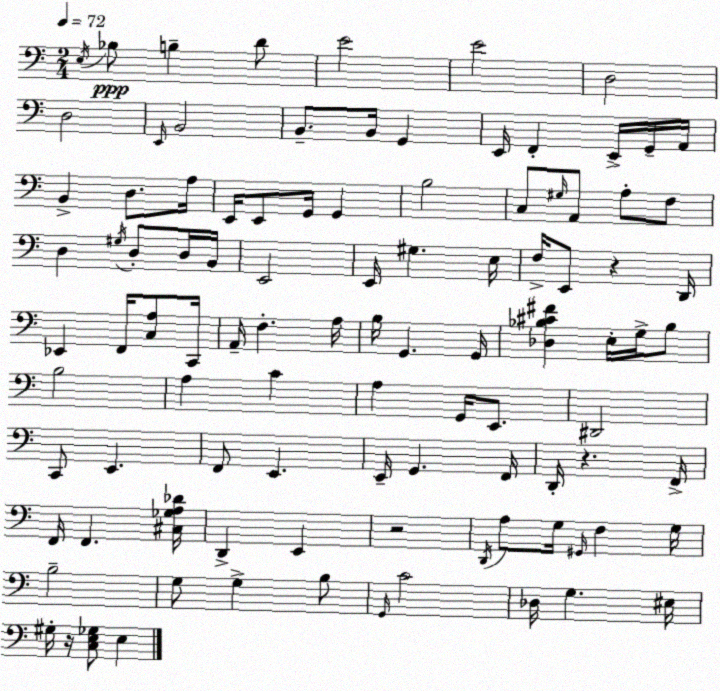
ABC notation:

X:1
T:
M:2/4
L:1/8
Q:1/4=72
K:C clef=bass
{/E,/2} !ppp!_B, !tenuto!=B,2 D | E4 | E4 | D,4 |
D,4 | {E,,/2} B,,4 | !tenuto!B,,3/2 B,,/2 G,,2 | E,,/2 .F,,2 !accent!E,,/2 !tenuto!G,,/2 A,,/2 |
!accent!B,,2 D,3/2 A,/2 | E,,/2 E,, G,,/2 G,,2 | B,4 | C, {^G,/2} A,, .A, F, |
D,2 {/^G,/2} .D, D,/2 B,,/2 | E,,4 | E,,/2 ^G,3 E,/2 | !accent!F,/2 E,, z2 D,,/2 |
_E,,2 F,,/2 [C,A,] C,,/2 | !tenuto!A,,/2 .F,3 A,/2 | B,/2 G,,3 G,,/2 | [_D,_B,^C^F]2 .E,/2 !accent!G,/2 _B, |
B,4 | A,2 C2 | A,2 G,,/2 E,,3/2 | ^D,,4 |
C,, E,,3 | F,, E,,3 | !tenuto!E,,/2 G,,3 F,,/2 | .D,,/2 z3 !accent!F,,/2 |
F,,/2 F,,3 [^C,_G,A,_D]/2 | !accent!D,,2 E,,2 | z4 | {/D,,/2} A, G,/2 {^G,,/2} F,2 =G,/2 |
!tenuto!B,4 | G, !accent!G,2 B, | {G,,/2} C4 | _D,/2 G,3 ^E,/2 |
.^G,/2 z/2 [C,E,_G,] E,2 |]